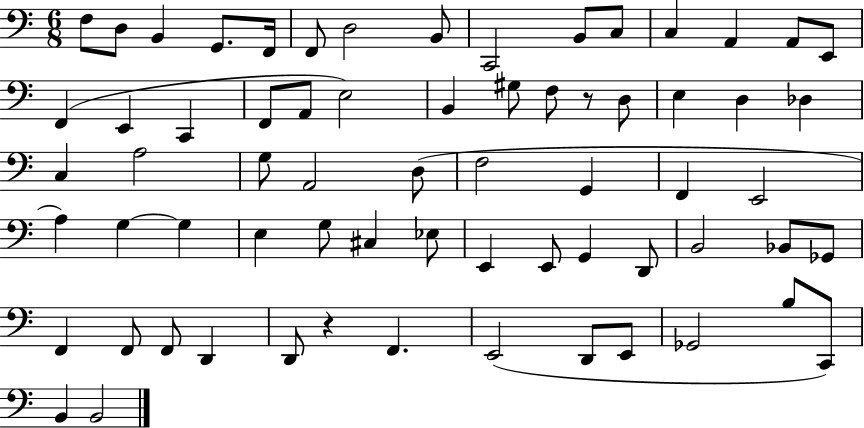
X:1
T:
M:6/8
L:1/8
K:C clef=bass
F, D, B,,2 G,,3/2 F,,/2 | F,, D,4 B,, | C,,4 B,, C, | C,2 A,,2 A,, E,, |
(F,,2 E,,2 C,,2 | F,, A,, E,4) | B,,2 ^G, F, z D, | E,2 D,2 _D,2 |
C,2 A,4 | G, A,,4 (D, | F,4 G,,2 | F,,2 E,,4 |
A,2) G,2- G,2 | E,2 G, ^C,2 _E, | E,,2 E,, G,,2 D,, | B,,4 _B,, _G,, |
F,,2 F,, F,, D,,2 | D,, z2 F,,3 | (E,,4 D,, E,, | _G,,4 B, C,,) |
B,,2 B,,4 |]